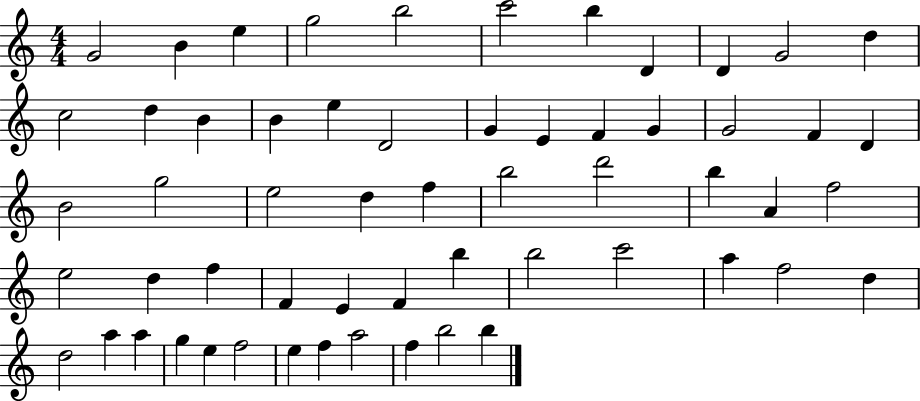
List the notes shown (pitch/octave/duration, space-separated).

G4/h B4/q E5/q G5/h B5/h C6/h B5/q D4/q D4/q G4/h D5/q C5/h D5/q B4/q B4/q E5/q D4/h G4/q E4/q F4/q G4/q G4/h F4/q D4/q B4/h G5/h E5/h D5/q F5/q B5/h D6/h B5/q A4/q F5/h E5/h D5/q F5/q F4/q E4/q F4/q B5/q B5/h C6/h A5/q F5/h D5/q D5/h A5/q A5/q G5/q E5/q F5/h E5/q F5/q A5/h F5/q B5/h B5/q